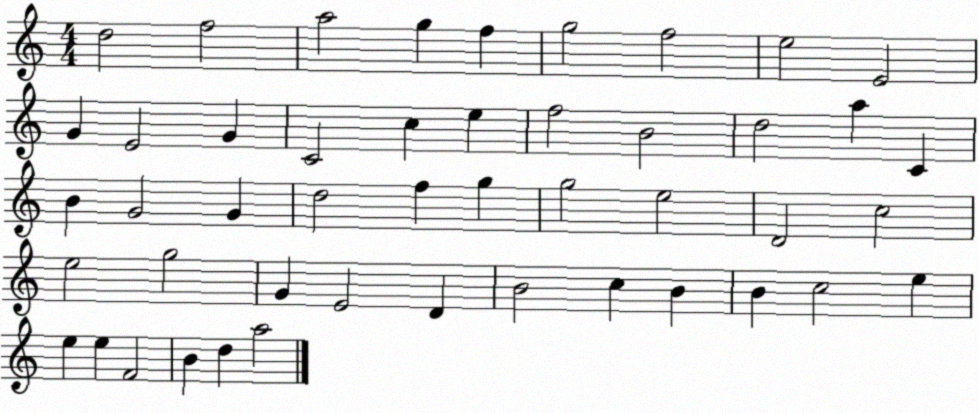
X:1
T:
M:4/4
L:1/8
K:C
d4 f4 | a4 g2 f2 | g4 f4 | e4 E4 |
G2 E4 G2 | C4 c2 e2 | f4 B4 | d4 a2 C2 |
B2 G4 G2 | d4 f2 g2 | g4 e4 | D4 c4 |
e4 g4 | G2 E4 D2 | B4 c2 B2 | B2 c4 e2 |
e2 e2 F4 | B2 d2 a4 |]